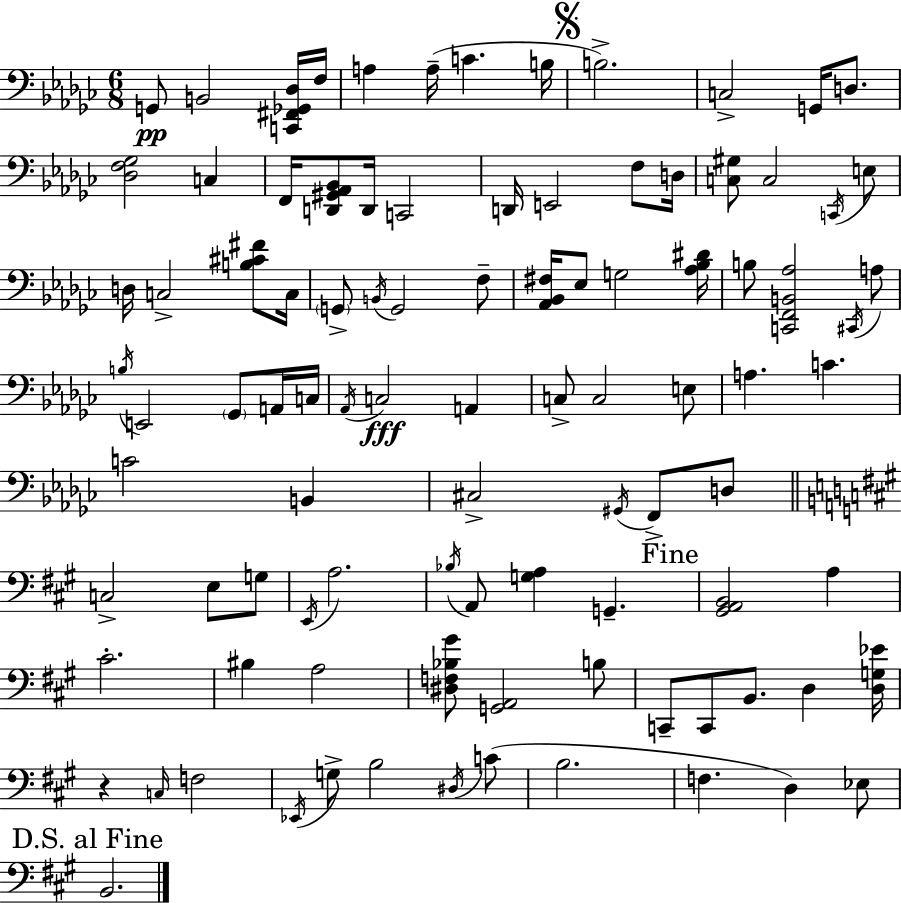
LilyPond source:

{
  \clef bass
  \numericTimeSignature
  \time 6/8
  \key ees \minor
  g,8\pp b,2 <c, fis, ges, des>16 f16 | a4 a16--( c'4. b16 | \mark \markup { \musicglyph "scripts.segno" } b2.->) | c2-> g,16 d8. | \break <des f ges>2 c4 | f,16 <d, gis, aes, bes,>8 d,16 c,2 | d,16 e,2 f8 d16 | <c gis>8 c2 \acciaccatura { c,16 } e8 | \break d16 c2-> <b cis' fis'>8 c16 | \parenthesize g,8-> \acciaccatura { b,16 } g,2 f8-- | <aes, bes, fis>16 ees8 g2 <aes bes dis'>16 | b8 <c, f, b, aes>2 \acciaccatura { cis,16 } a8 | \break \acciaccatura { b16 } e,2 \parenthesize ges,8 a,16 c16 | \acciaccatura { aes,16 } c2\fff a,4 | c8-> c2 e8 | a4. c'4. | \break c'2 b,4 | cis2-> \acciaccatura { gis,16 } f,8-> d8 | \bar "||" \break \key a \major c2-> e8 g8 | \acciaccatura { e,16 } a2. | \acciaccatura { bes16 } a,8 <g a>4 g,4.-- | \once \override Score.RehearsalMark.break-visibility = #begin-of-line-invisible \once \override Score.RehearsalMark.self-alignment-X = #RIGHT \mark "Fine" <gis, a, b,>2 a4 | \break cis'2.-. | bis4 a2 | <dis f bes gis'>8 <g, a,>2 b8 | c,8-- c,8 b,8. d4 <d g ees'>16 | \break r4 \grace { c16 } f2 | \acciaccatura { ees,16 } g8-> b2 \acciaccatura { dis16 } c'8( | b2. | f4. d4) ees8 | \break b,2. | \once \override Score.RehearsalMark.break-visibility = #begin-of-line-invisible \once \override Score.RehearsalMark.self-alignment-X = #RIGHT \mark "D.S. al Fine" \bar "|."
}